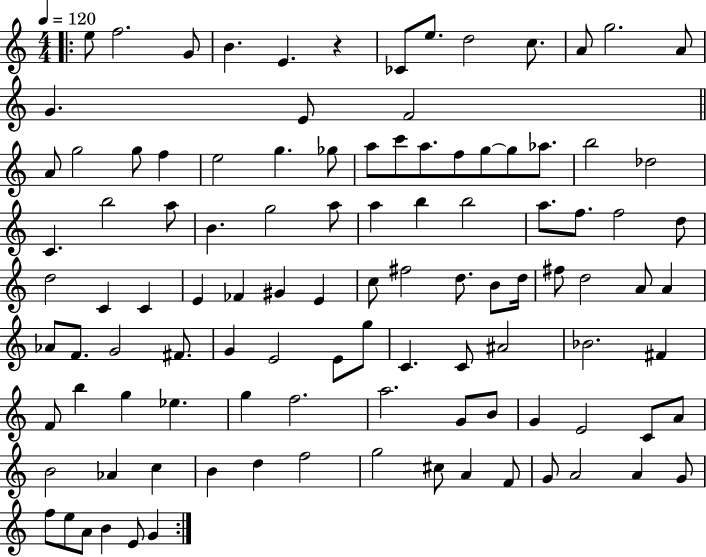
E5/e F5/h. G4/e B4/q. E4/q. R/q Cb4/e E5/e. D5/h C5/e. A4/e G5/h. A4/e G4/q. E4/e F4/h A4/e G5/h G5/e F5/q E5/h G5/q. Gb5/e A5/e C6/e A5/e. F5/e G5/e G5/e Ab5/e. B5/h Db5/h C4/q. B5/h A5/e B4/q. G5/h A5/e A5/q B5/q B5/h A5/e. F5/e. F5/h D5/e D5/h C4/q C4/q E4/q Fb4/q G#4/q E4/q C5/e F#5/h D5/e. B4/e D5/s F#5/e D5/h A4/e A4/q Ab4/e F4/e. G4/h F#4/e. G4/q E4/h E4/e G5/e C4/q. C4/e A#4/h Bb4/h. F#4/q F4/e B5/q G5/q Eb5/q. G5/q F5/h. A5/h. G4/e B4/e G4/q E4/h C4/e A4/e B4/h Ab4/q C5/q B4/q D5/q F5/h G5/h C#5/e A4/q F4/e G4/e A4/h A4/q G4/e F5/e E5/e A4/e B4/q E4/e G4/q